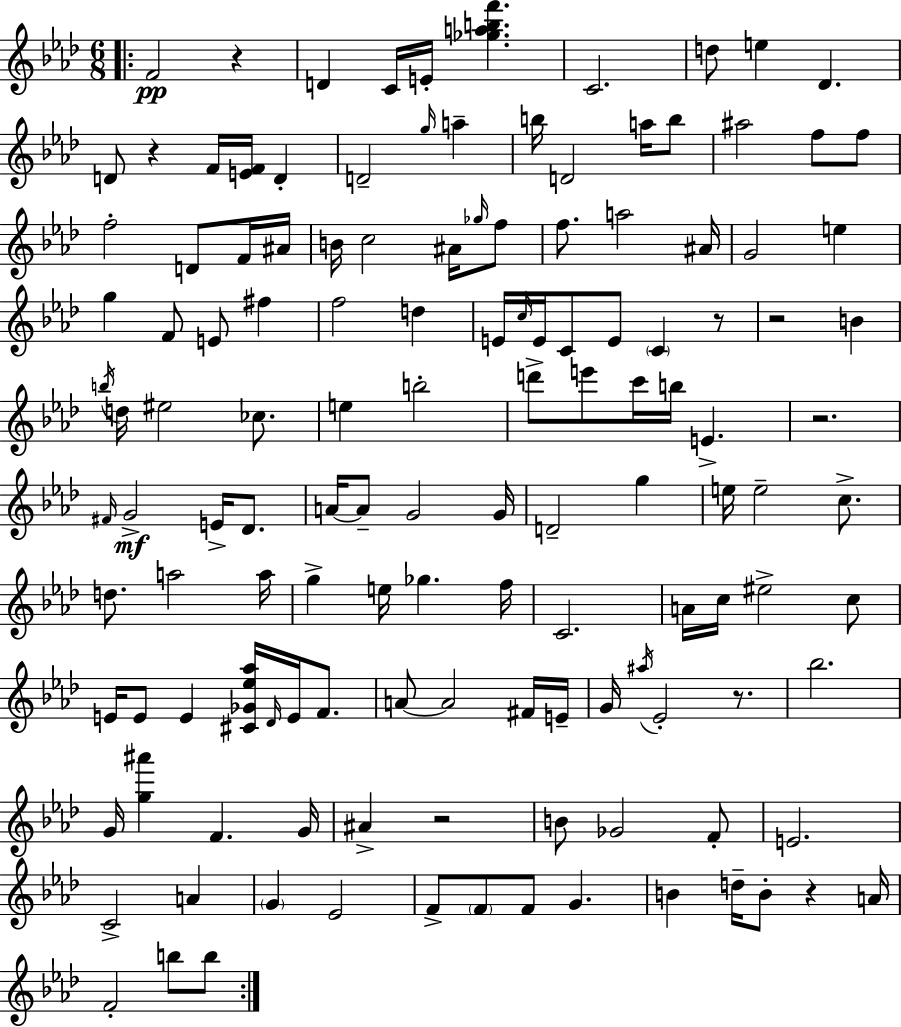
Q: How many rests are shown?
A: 8